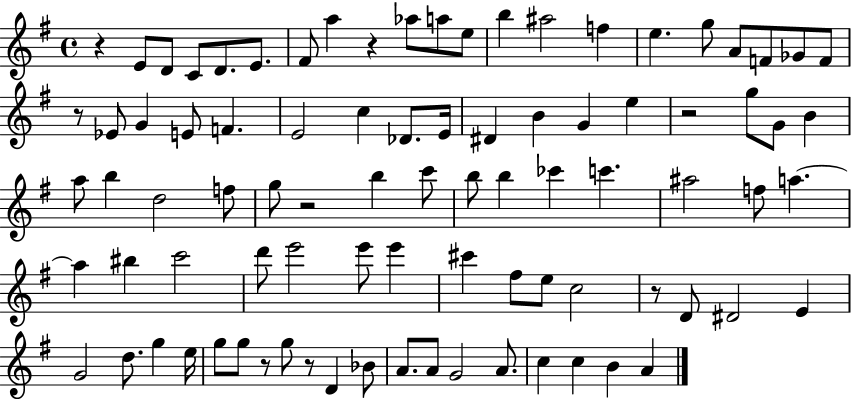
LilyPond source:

{
  \clef treble
  \time 4/4
  \defaultTimeSignature
  \key g \major
  r4 e'8 d'8 c'8 d'8. e'8. | fis'8 a''4 r4 aes''8 a''8 e''8 | b''4 ais''2 f''4 | e''4. g''8 a'8 f'8 ges'8 f'8 | \break r8 ees'8 g'4 e'8 f'4. | e'2 c''4 des'8. e'16 | dis'4 b'4 g'4 e''4 | r2 g''8 g'8 b'4 | \break a''8 b''4 d''2 f''8 | g''8 r2 b''4 c'''8 | b''8 b''4 ces'''4 c'''4. | ais''2 f''8 a''4.~ | \break a''4 bis''4 c'''2 | d'''8 e'''2 e'''8 e'''4 | cis'''4 fis''8 e''8 c''2 | r8 d'8 dis'2 e'4 | \break g'2 d''8. g''4 e''16 | g''8 g''8 r8 g''8 r8 d'4 bes'8 | a'8. a'8 g'2 a'8. | c''4 c''4 b'4 a'4 | \break \bar "|."
}